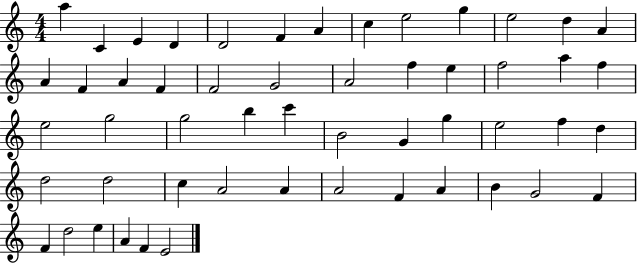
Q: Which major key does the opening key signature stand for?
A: C major